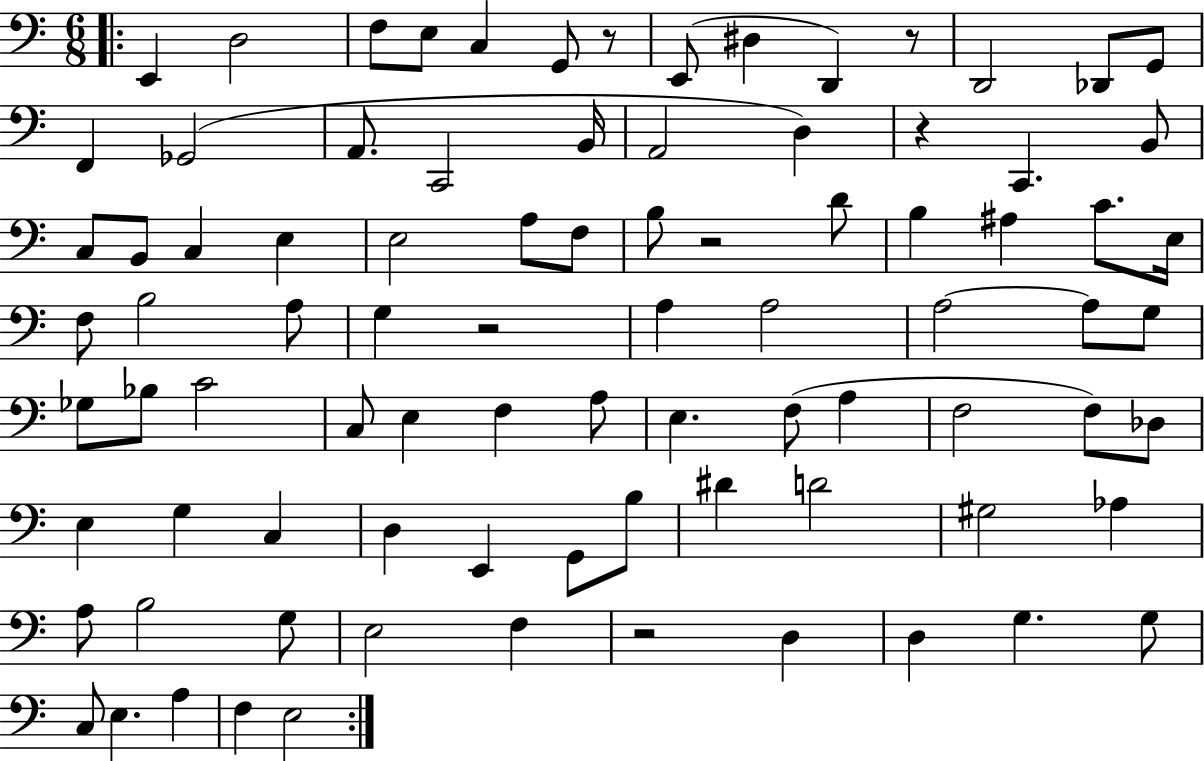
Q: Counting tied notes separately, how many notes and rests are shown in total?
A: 87